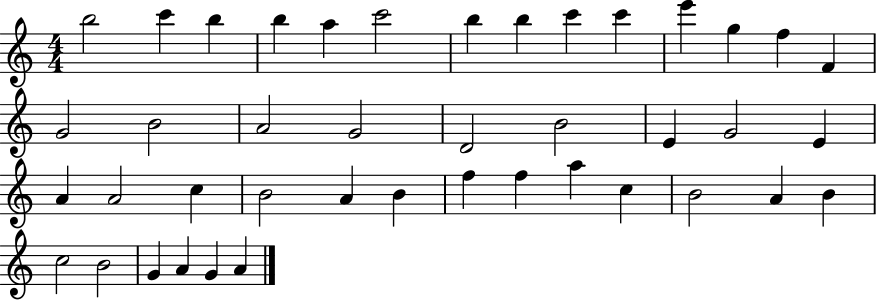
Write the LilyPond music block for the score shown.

{
  \clef treble
  \numericTimeSignature
  \time 4/4
  \key c \major
  b''2 c'''4 b''4 | b''4 a''4 c'''2 | b''4 b''4 c'''4 c'''4 | e'''4 g''4 f''4 f'4 | \break g'2 b'2 | a'2 g'2 | d'2 b'2 | e'4 g'2 e'4 | \break a'4 a'2 c''4 | b'2 a'4 b'4 | f''4 f''4 a''4 c''4 | b'2 a'4 b'4 | \break c''2 b'2 | g'4 a'4 g'4 a'4 | \bar "|."
}